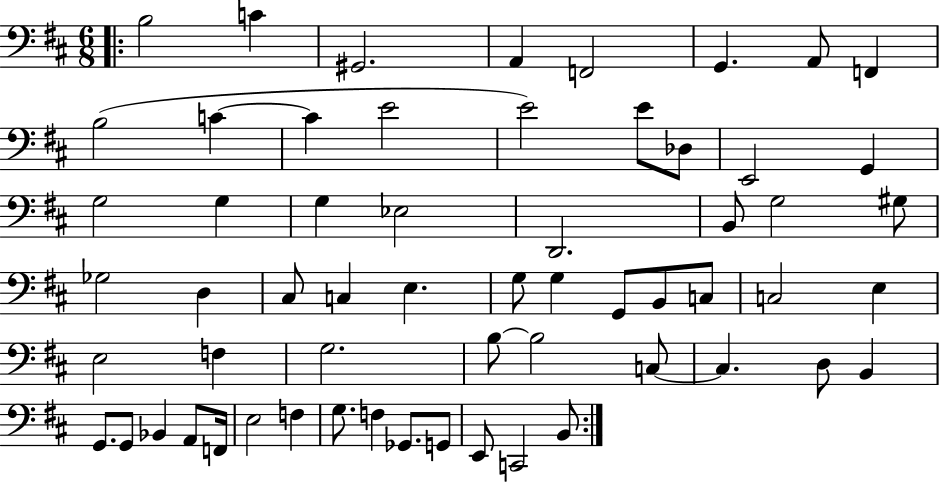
B3/h C4/q G#2/h. A2/q F2/h G2/q. A2/e F2/q B3/h C4/q C4/q E4/h E4/h E4/e Db3/e E2/h G2/q G3/h G3/q G3/q Eb3/h D2/h. B2/e G3/h G#3/e Gb3/h D3/q C#3/e C3/q E3/q. G3/e G3/q G2/e B2/e C3/e C3/h E3/q E3/h F3/q G3/h. B3/e B3/h C3/e C3/q. D3/e B2/q G2/e. G2/e Bb2/q A2/e F2/s E3/h F3/q G3/e. F3/q Gb2/e. G2/e E2/e C2/h B2/e